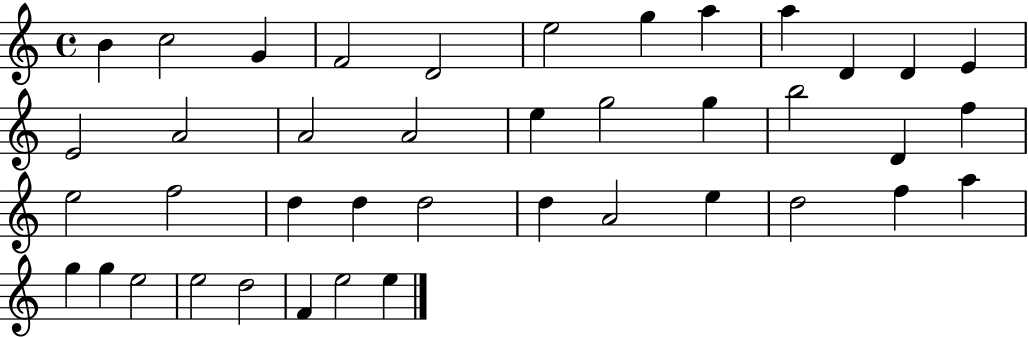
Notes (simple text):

B4/q C5/h G4/q F4/h D4/h E5/h G5/q A5/q A5/q D4/q D4/q E4/q E4/h A4/h A4/h A4/h E5/q G5/h G5/q B5/h D4/q F5/q E5/h F5/h D5/q D5/q D5/h D5/q A4/h E5/q D5/h F5/q A5/q G5/q G5/q E5/h E5/h D5/h F4/q E5/h E5/q